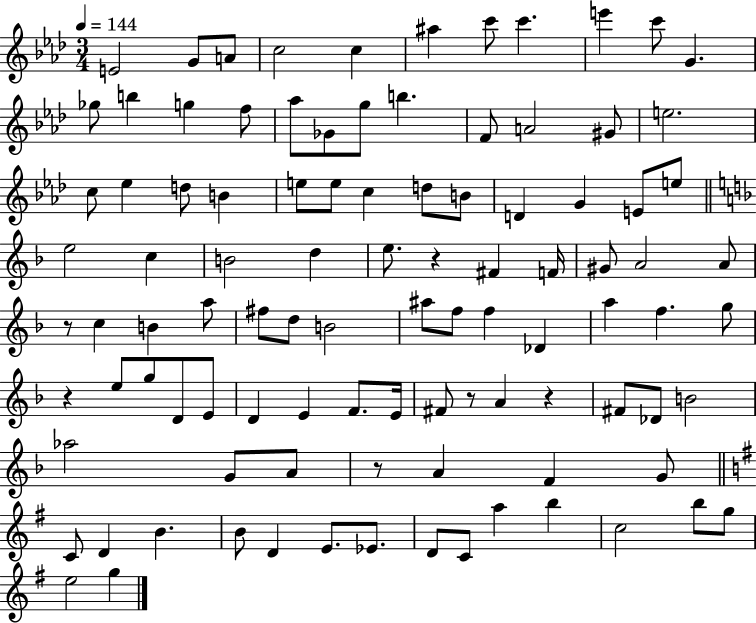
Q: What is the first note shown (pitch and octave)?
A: E4